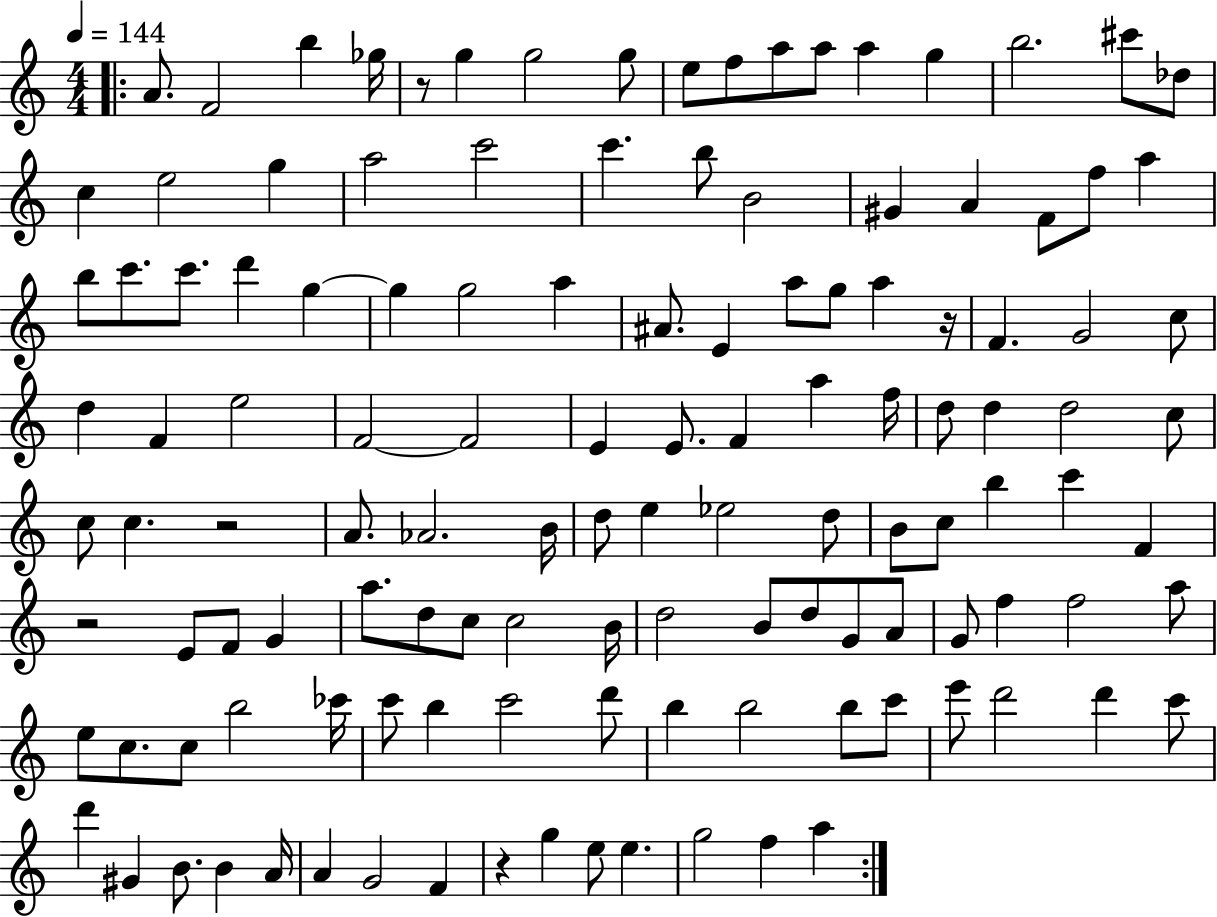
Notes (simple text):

A4/e. F4/h B5/q Gb5/s R/e G5/q G5/h G5/e E5/e F5/e A5/e A5/e A5/q G5/q B5/h. C#6/e Db5/e C5/q E5/h G5/q A5/h C6/h C6/q. B5/e B4/h G#4/q A4/q F4/e F5/e A5/q B5/e C6/e. C6/e. D6/q G5/q G5/q G5/h A5/q A#4/e. E4/q A5/e G5/e A5/q R/s F4/q. G4/h C5/e D5/q F4/q E5/h F4/h F4/h E4/q E4/e. F4/q A5/q F5/s D5/e D5/q D5/h C5/e C5/e C5/q. R/h A4/e. Ab4/h. B4/s D5/e E5/q Eb5/h D5/e B4/e C5/e B5/q C6/q F4/q R/h E4/e F4/e G4/q A5/e. D5/e C5/e C5/h B4/s D5/h B4/e D5/e G4/e A4/e G4/e F5/q F5/h A5/e E5/e C5/e. C5/e B5/h Cb6/s C6/e B5/q C6/h D6/e B5/q B5/h B5/e C6/e E6/e D6/h D6/q C6/e D6/q G#4/q B4/e. B4/q A4/s A4/q G4/h F4/q R/q G5/q E5/e E5/q. G5/h F5/q A5/q